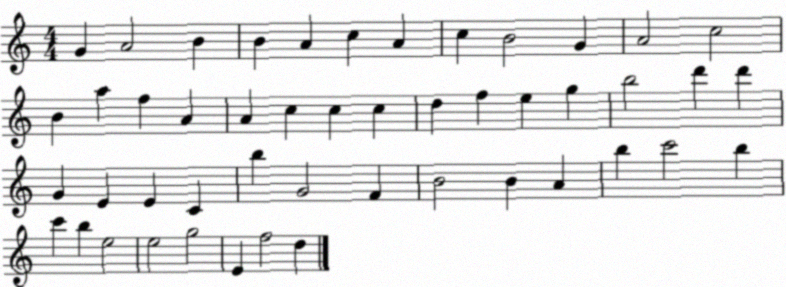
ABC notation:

X:1
T:
M:4/4
L:1/8
K:C
G2 A4 B2 | B2 A2 c2 A2 | c2 B4 G2 | A4 c4 |
B2 a2 f2 A2 | A2 c2 c2 c2 | d2 f2 e2 g2 | b4 d'2 d'2 |
G2 E2 E2 C2 | b2 G4 F2 | B4 B2 A2 | b2 c'4 b2 |
c'2 b2 e4 | e4 g4 | E2 f4 d2 |]